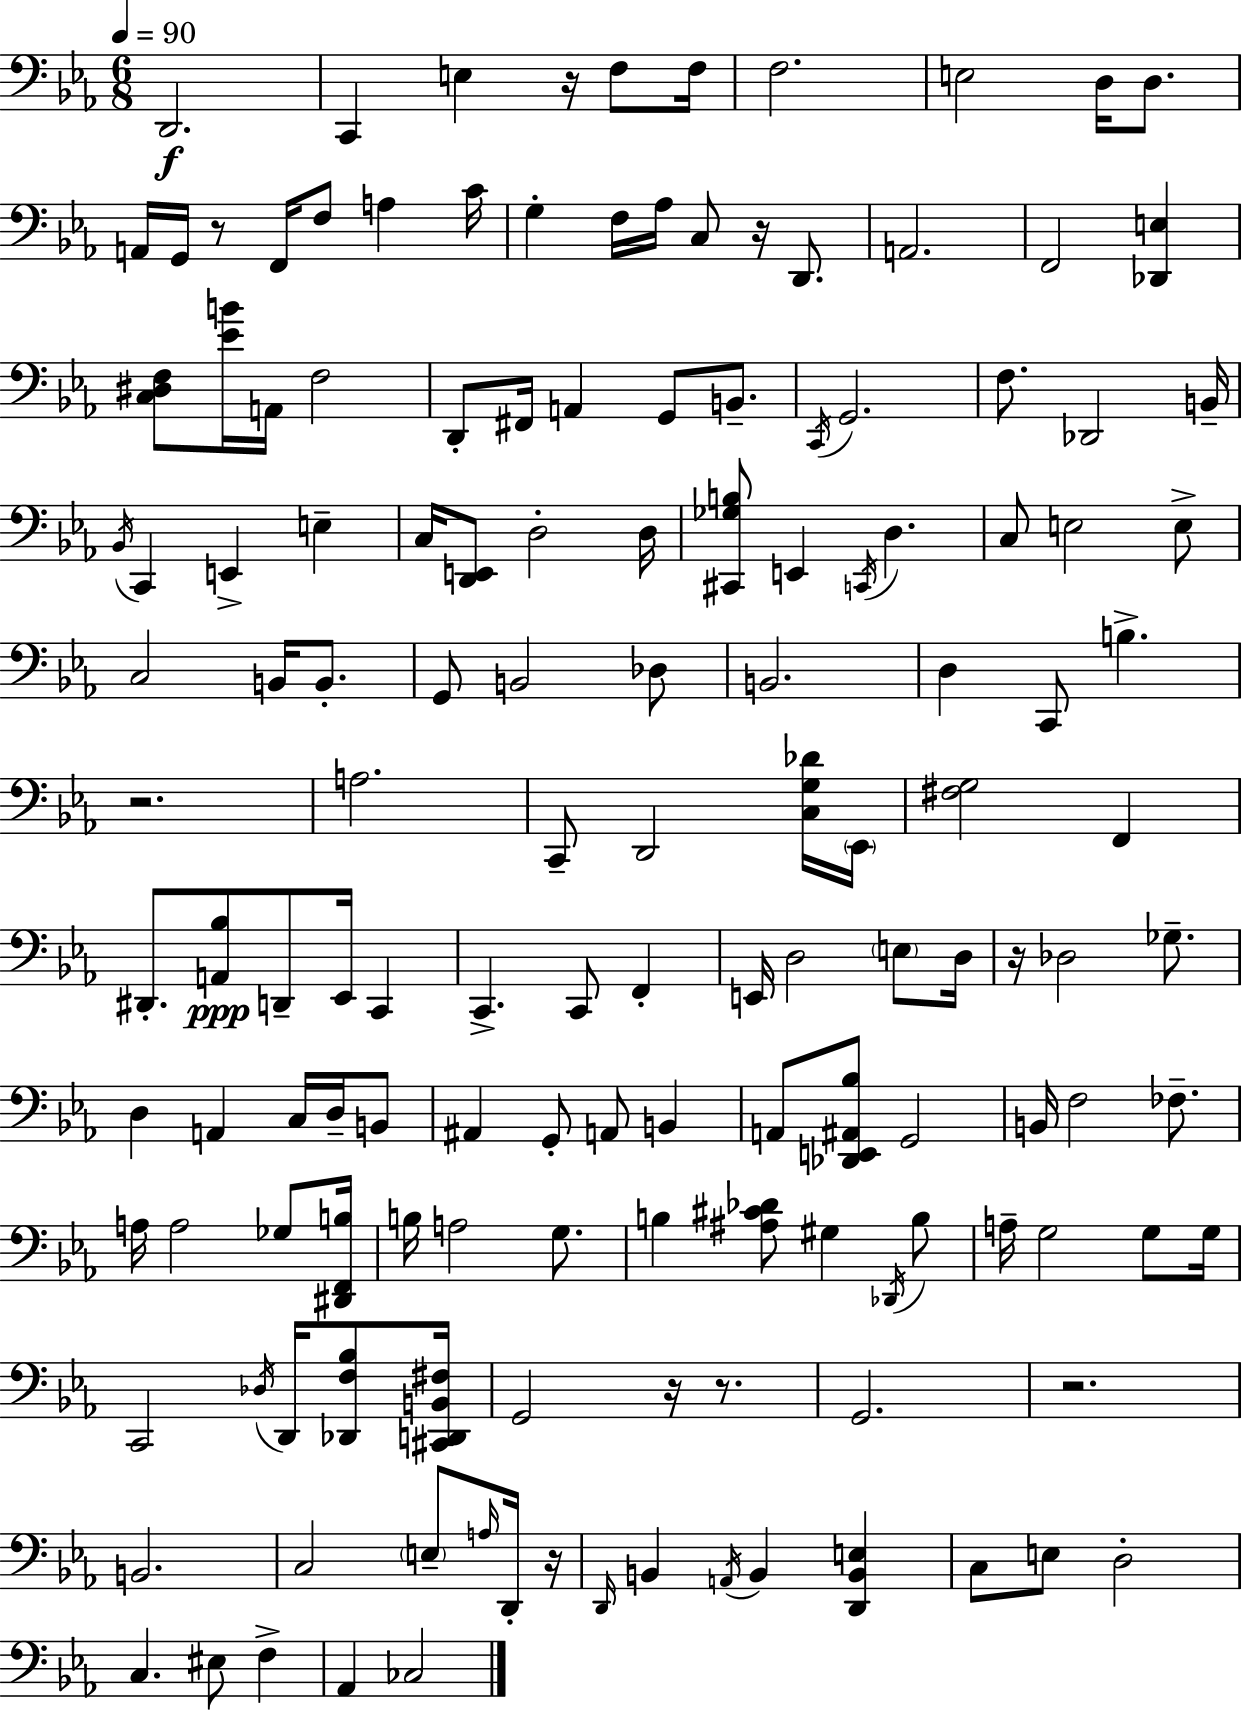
X:1
T:
M:6/8
L:1/8
Q:1/4=90
K:Cm clef=bass
!f!D,,6 | C,,2 =E,2 z/2 F, F,/2 | F,6 | =E,4 D,/2 D,3/2 |
=A,,/2 G,,/2 z F,,/2 F, =A,2 C/2 | .G,2 F,/2 A,/2 C, z/2 D,,3/2 | =A,,6 | F,,4 [_D,,=E,]2 |
[C,^D,F,] [E=B]/2 =A,,/2 F,4 | .D,, ^F,,/2 =A,,2 G,, !tenuto!=B,,3/2 | {/C,,/2} G,,6 | F,3/2 _D,,4 !tenuto!=B,,/2 |
{/B,,/2} C,,2 !accent!=E,,2 !tenuto!=E,2 | C,/2 [D,,=E,,] .D,4 D,/2 | [^C,,_G,=B,] =E,,2 {/=C,,/2} D,3 | C, =E,4 !accent!=E, |
C,4 =B,,/2 .=B,,3/2 | G,, =B,,4 _D, | =B,,6 | D,2 C,, !accent!=B,3 |
z6 | =A,6 | !tenuto!C,, D,,4 [C,G,_D]/2 E,,/2 | [^F,G,]4 =F,,2 |
.^D,,3/2 !ppp![=A,,B,] !tenuto!=D,, E,,/2 C,,2 | !accent!C,,3 C,, .F,,2 | =E,,/2 D,4 =E, D,/2 | z/2 _D,4 !tenuto!_G,3/2 |
D,2 =A,,2 C,/2 !tenuto!D,/2 =B,, | ^A,,2 .G,, =A,, =B,,2 | =A,, [_D,,=E,,^A,,B,] G,,4 | =B,,/2 F,4 !tenuto!_F,3/2 |
=A,/2 =A,4 _G, [^D,,F,,=B,]/2 | =B,/2 =A,4 G,3/2 | =B,2 [^A,^C_D] ^G,2 {/_D,,/2} =B, | !tenuto!=A,/2 G,4 G, G,/2 |
C,,4 {/_D,/2} =D,,/2 [_D,,F,B,] [^C,,=D,,=B,,^F,]/2 | G,,4 z/2 z3/2 | G,,6 | z6 |
=B,,6 | C,4 !tenuto!=E, {=A,/2} .D,,/2 z/2 | {D,,/2} =B,,2 {/=A,,/2} =B,,2 [D,,=B,,=E,]2 | C, =E, .D,4 |
C,3 ^E, !accent!F,2 | A,,2 _C,4 |]